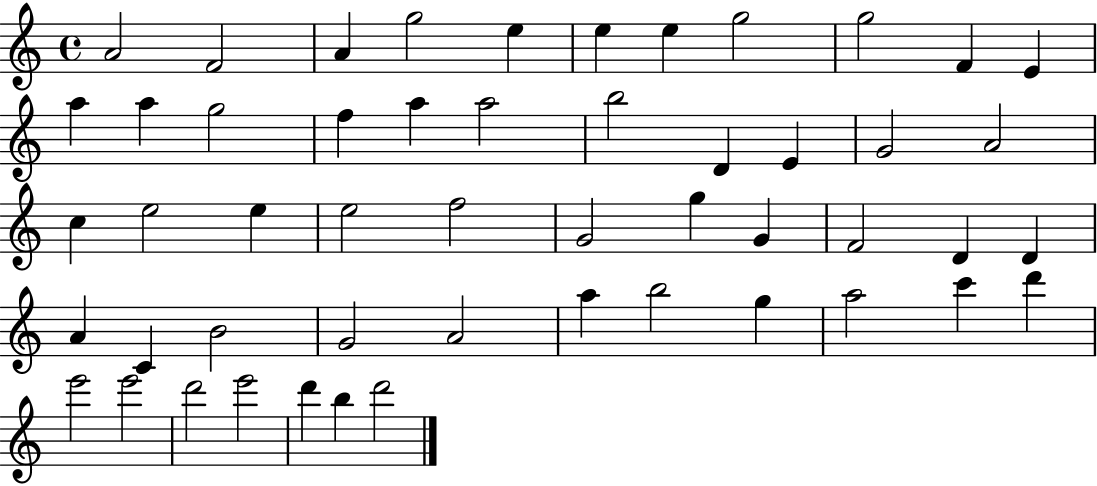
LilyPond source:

{
  \clef treble
  \time 4/4
  \defaultTimeSignature
  \key c \major
  a'2 f'2 | a'4 g''2 e''4 | e''4 e''4 g''2 | g''2 f'4 e'4 | \break a''4 a''4 g''2 | f''4 a''4 a''2 | b''2 d'4 e'4 | g'2 a'2 | \break c''4 e''2 e''4 | e''2 f''2 | g'2 g''4 g'4 | f'2 d'4 d'4 | \break a'4 c'4 b'2 | g'2 a'2 | a''4 b''2 g''4 | a''2 c'''4 d'''4 | \break e'''2 e'''2 | d'''2 e'''2 | d'''4 b''4 d'''2 | \bar "|."
}